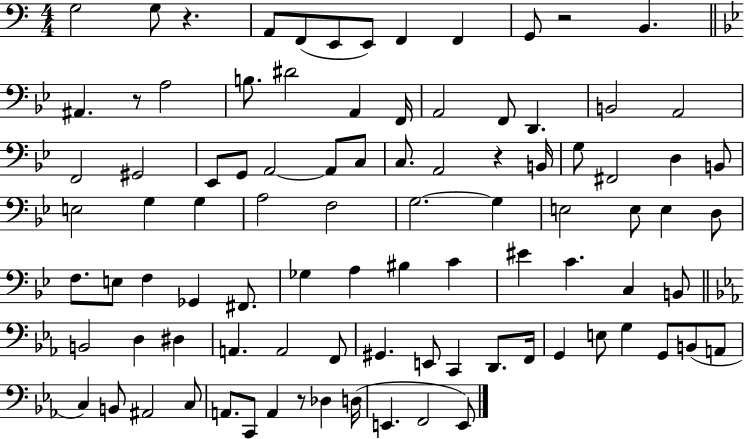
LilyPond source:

{
  \clef bass
  \numericTimeSignature
  \time 4/4
  \key c \major
  g2 g8 r4. | a,8 f,8( e,8 e,8) f,4 f,4 | g,8 r2 b,4. | \bar "||" \break \key g \minor ais,4. r8 a2 | b8. dis'2 a,4 f,16 | a,2 f,8 d,4. | b,2 a,2 | \break f,2 gis,2 | ees,8 g,8 a,2~ a,8 c8 | c8. a,2 r4 b,16 | g8 fis,2 d4 b,8 | \break e2 g4 g4 | a2 f2 | g2.~ g4 | e2 e8 e4 d8 | \break f8. e8 f4 ges,4 fis,8. | ges4 a4 bis4 c'4 | eis'4 c'4. c4 b,8 | \bar "||" \break \key ees \major b,2 d4 dis4 | a,4. a,2 f,8 | gis,4. e,8 c,4 d,8. f,16 | g,4 e8 g4 g,8 b,8( a,8 | \break c4) b,8 ais,2 c8 | a,8. c,8 a,4 r8 des4 d16( | e,4. f,2 e,8) | \bar "|."
}